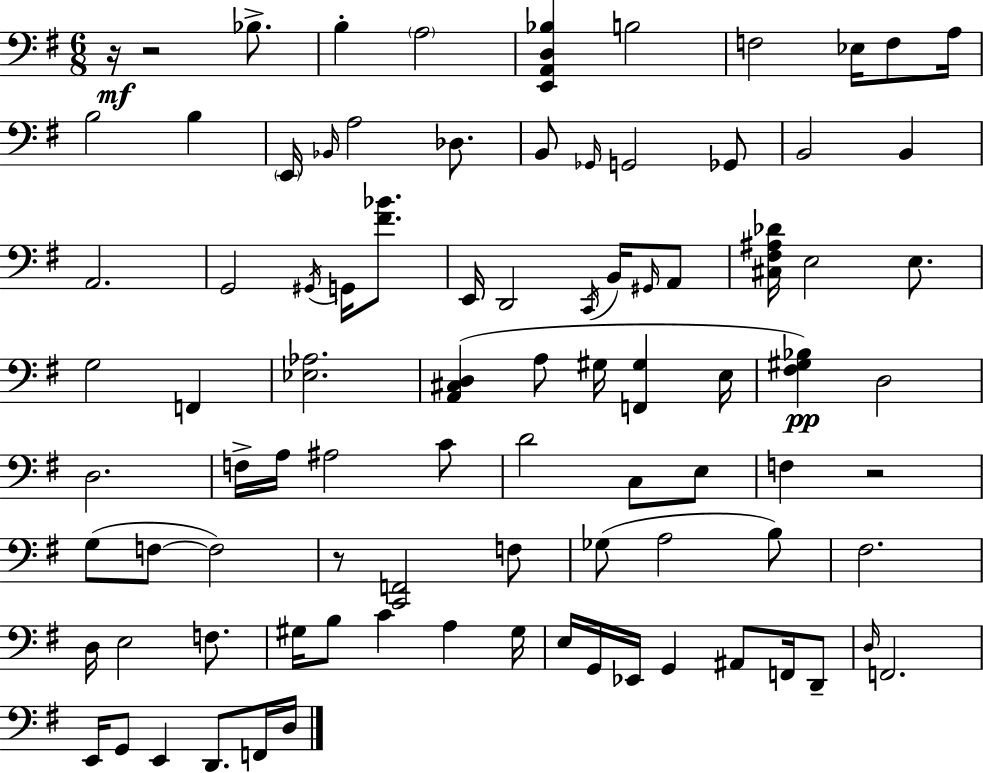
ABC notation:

X:1
T:
M:6/8
L:1/8
K:G clef=bass
!mf!z/2 z4 !accent!_B,3/2 | .B,2 A,4 | [E,,A,,D,_B,]2 =B,4 | =F,4 _E,/2 =F, A,/2 |
B,4 B,2 | E,,/2 {_B,,/2} A,4 _D,3/2 | B,, {_G,,/2} =G,,4 _G,, | B,,4 B,,2 |
A,,6 | G,,4 {/^G,,/2} =G,,/2 [F_B]3/2 | E,,/2 D,,4 {/C,,/2} B,,/2 {^G,,/2} A,, | [^C,F,^A,_D]/2 E,4 E,3/2 |
G,4 =F,,2 | [_E,_A,]6 | ([A,,^C,D,]2 A, ^G,/2 [=F,,^G,]2 E,/2 | !pp![F,^G,_B,]2) D,4 |
D,6 | !accent!=F,/2 A,/2 ^A,4 C | D4 C, E, | =F,2 z4 |
(G, =F,- =F,4) | z [C,,=F,,]4 =F, | (_G, A,4 B,) | F,6 |
D,/2 E,4 =F,3/2 | ^G,/2 B, C2 A,2 ^G,/2 | E,/2 G,,/2 _E,,/2 G,,2 ^A,, =F,,/2 !tenuto!D,, | {D,/2} =F,,6 |
E,,/2 G,, E,,2 D,,3/2 =F,,/2 D,/2 |]